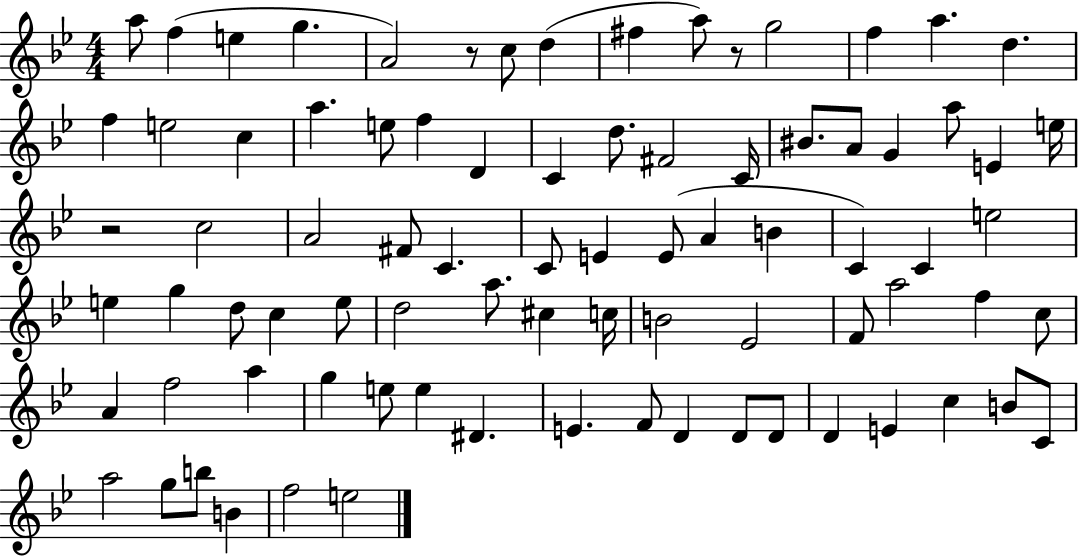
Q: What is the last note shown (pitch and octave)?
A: E5